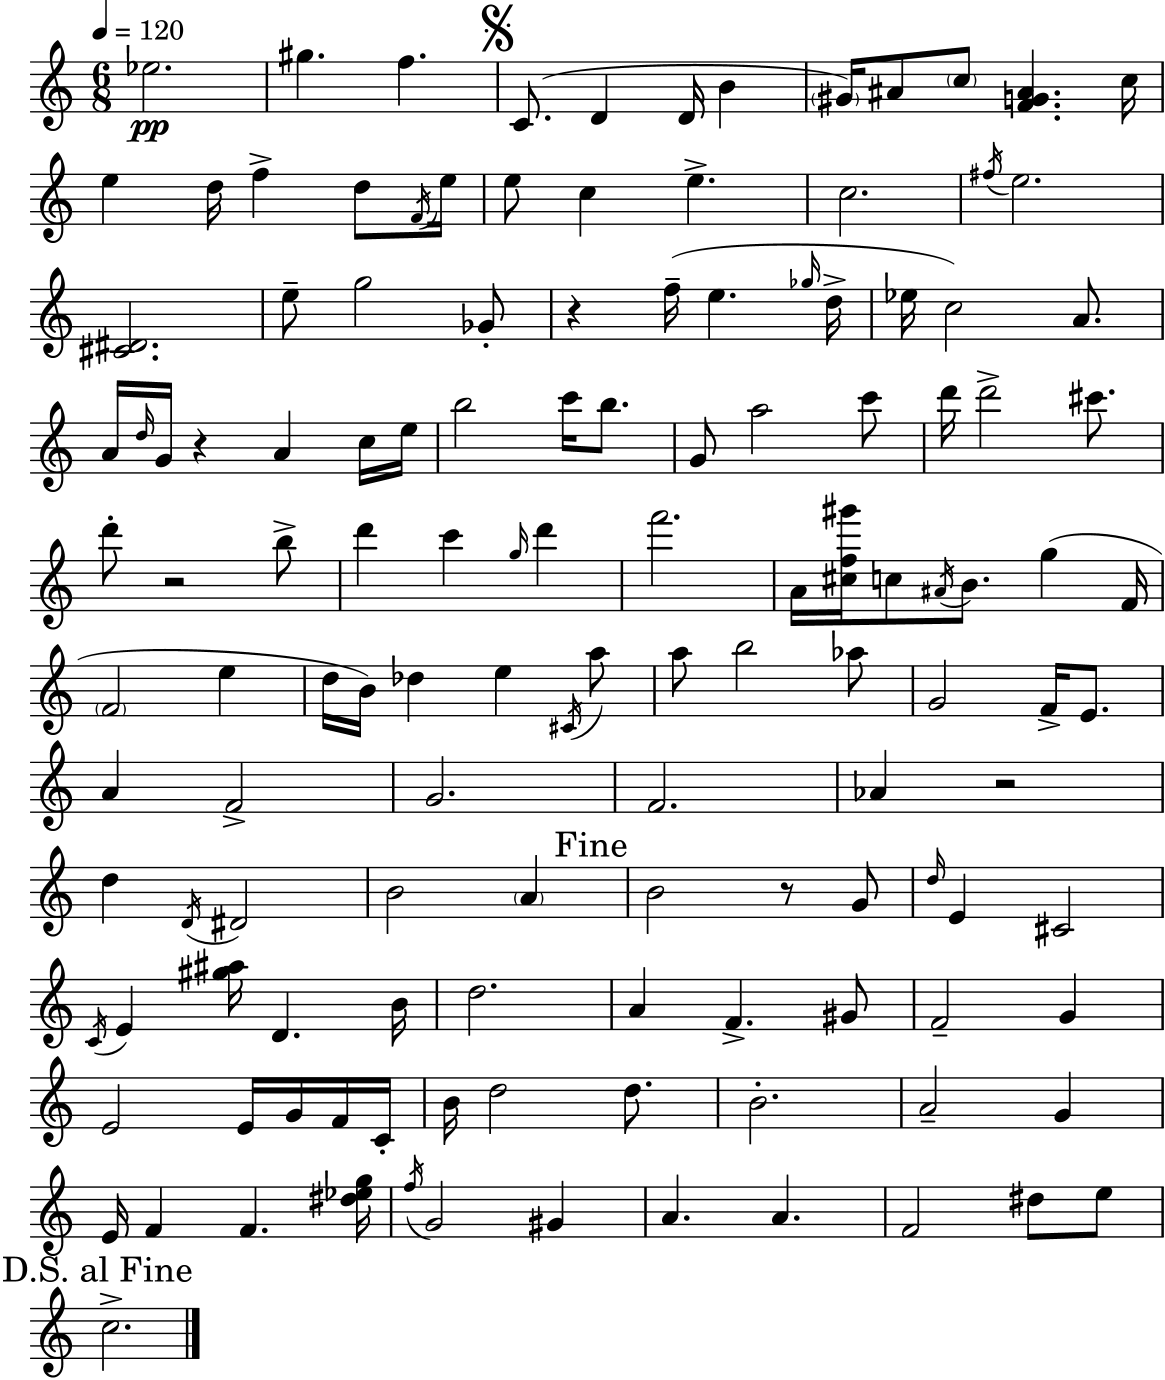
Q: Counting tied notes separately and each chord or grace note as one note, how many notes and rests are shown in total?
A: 133